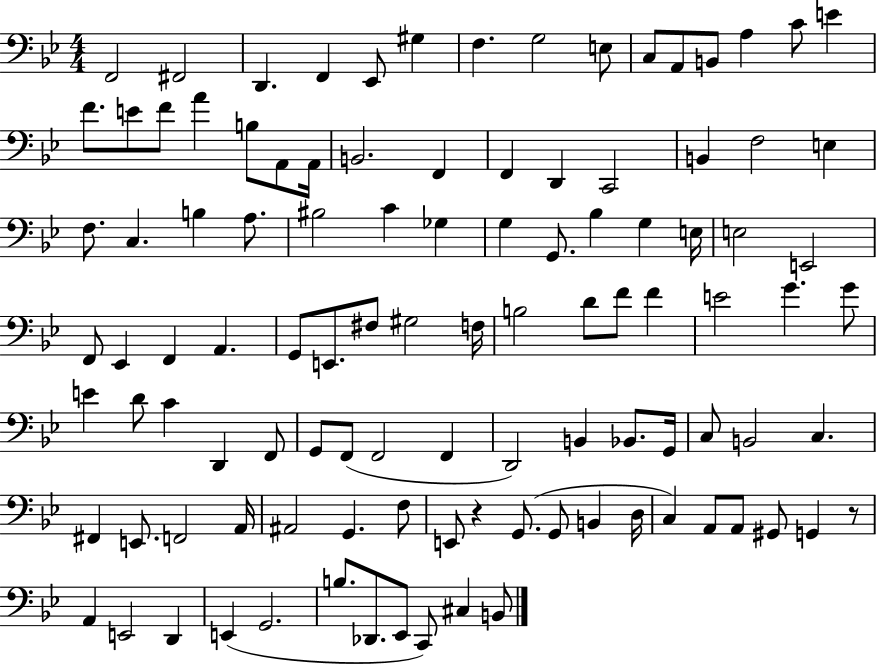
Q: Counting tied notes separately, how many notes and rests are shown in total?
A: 106